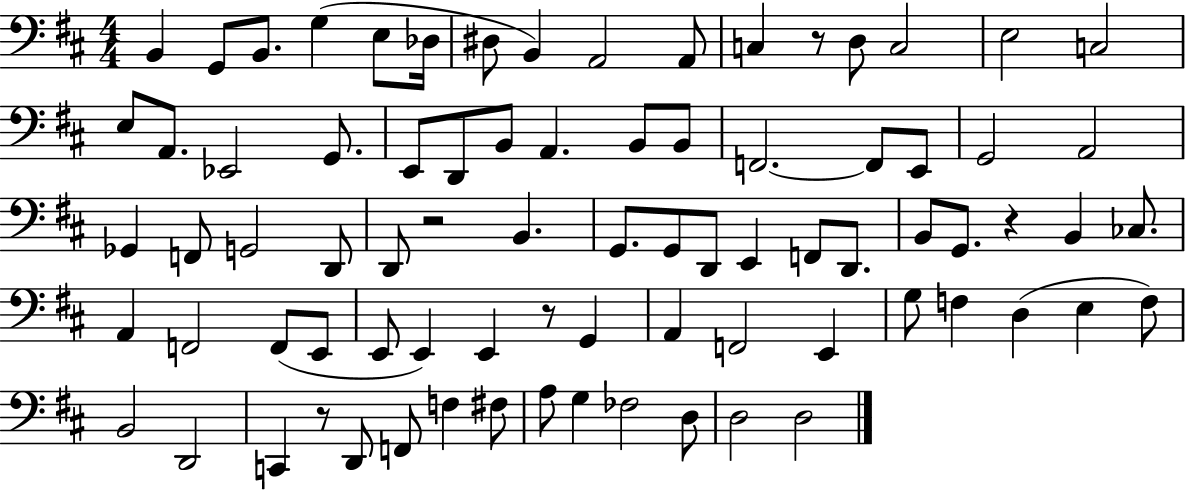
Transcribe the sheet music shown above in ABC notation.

X:1
T:
M:4/4
L:1/8
K:D clef=bass
B,,2 G,, B,,3/2 (G,2 E, _D,/2 | ^D, B,,2) A,,4 A,, | =C,2 z D, =C,4 | E,4 =C,4 |
E, A,,3/2 _E,,4 G,,3/2 | E,, D,, B,, A,,3 B,, B,, | =F,,6- =F,, E,, | G,,4 A,,4 |
_G,,2 =F,, =G,,4 D,, | D,, z4 B,,3 | G,,3/2 G,, D,, E,,2 =F,, D,,3/2 | B,, G,,3/2 z2 B,,2 _C,3/2 |
A,,2 =F,,4 (=F,, E,, | E,, E,,2) E,,2 z G,,2 | A,,2 =F,,4 E,,2 | G, =F,2 (D,2 E,2 =F,) |
B,,4 D,,4 | =C,,2 z D,, =F,, =F,2 ^F, | A, G,2 _F,4 D, | D,4 D,4 |]